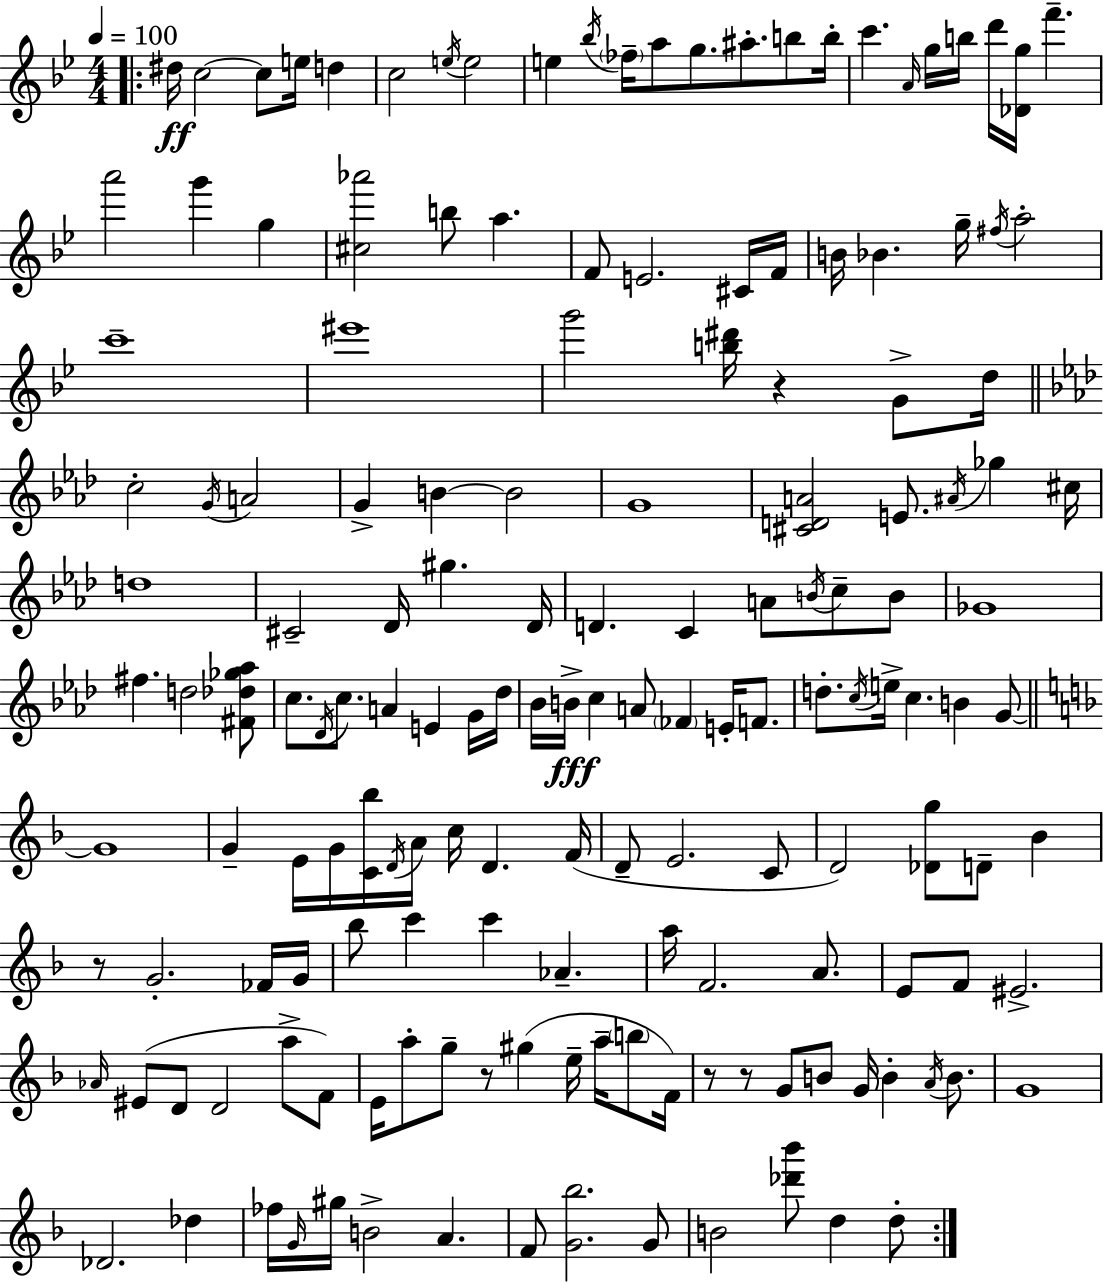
D#5/s C5/h C5/e E5/s D5/q C5/h {E5/s} E5/h E5/q {Bb5/s} Fb5/s A5/e G5/e. A#5/e. B5/e B5/s C6/q. {A4/s} G5/s B5/s D6/s [Db4,G5]/s F6/q. A6/h G6/q G5/q [C#5,Ab6]/h B5/e A5/q. F4/e E4/h. C#4/s F4/s B4/s Bb4/q. G5/s {F#5/s} A5/h C6/w E#6/w G6/h [B5,D#6]/s R/q G4/e D5/s C5/h {G4/s} A4/h G4/q B4/q B4/h G4/w [C#4,D4,A4]/h E4/e. {A#4/s} Gb5/q C#5/s D5/w C#4/h Db4/s G#5/q. Db4/s D4/q. C4/q A4/e {B4/s} C5/e B4/e Gb4/w F#5/q. D5/h [F#4,Db5,Gb5,Ab5]/e C5/e. {Db4/s} C5/e. A4/q E4/q G4/s Db5/s Bb4/s B4/s C5/q A4/e Fb4/q E4/s F4/e. D5/e. {C5/s} E5/s C5/q. B4/q G4/e G4/w G4/q E4/s G4/s [C4,Bb5]/s {D4/s} A4/s C5/s D4/q. F4/s D4/e E4/h. C4/e D4/h [Db4,G5]/e D4/e Bb4/q R/e G4/h. Fb4/s G4/s Bb5/e C6/q C6/q Ab4/q. A5/s F4/h. A4/e. E4/e F4/e E#4/h. {Ab4/s} E#4/e D4/e D4/h A5/e F4/e E4/s A5/e G5/e R/e G#5/q E5/s A5/s B5/e F4/s R/e R/e G4/e B4/e G4/s B4/q {A4/s} B4/e. G4/w Db4/h. Db5/q Fb5/s {G4/s} G#5/s B4/h A4/q. F4/e [G4,Bb5]/h. G4/e B4/h [Db6,Bb6]/e D5/q D5/e